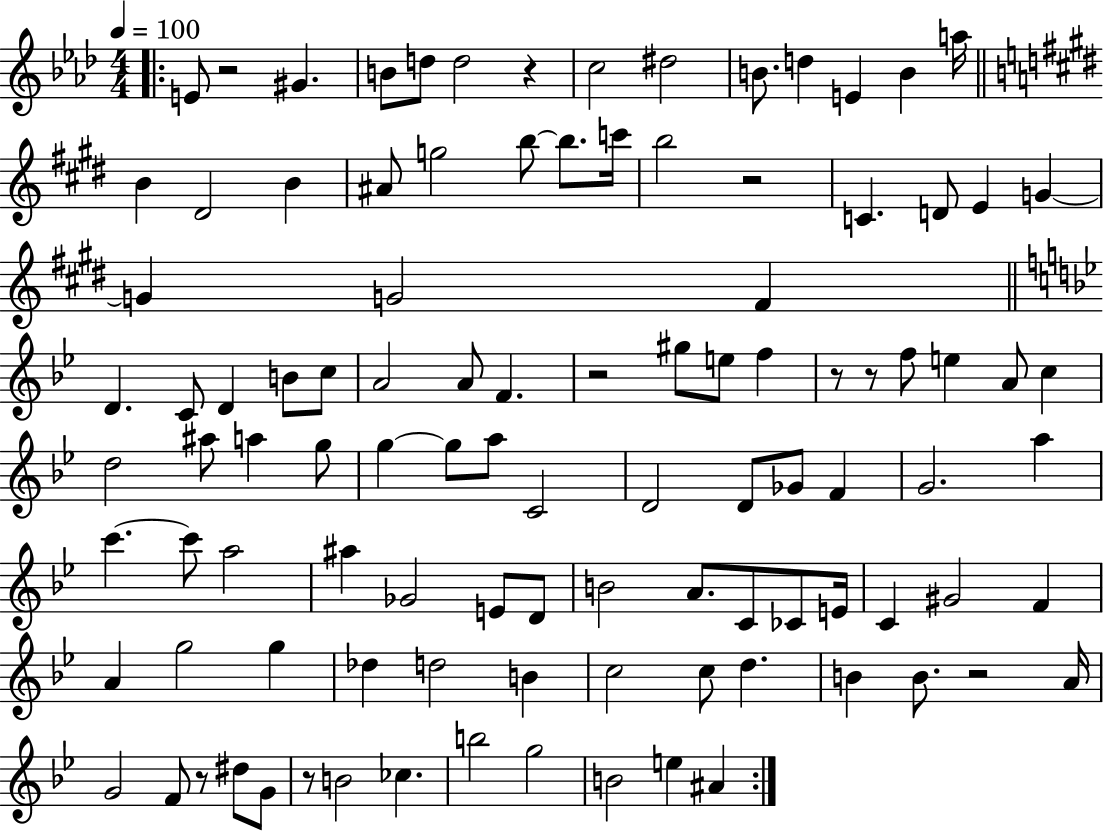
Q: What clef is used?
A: treble